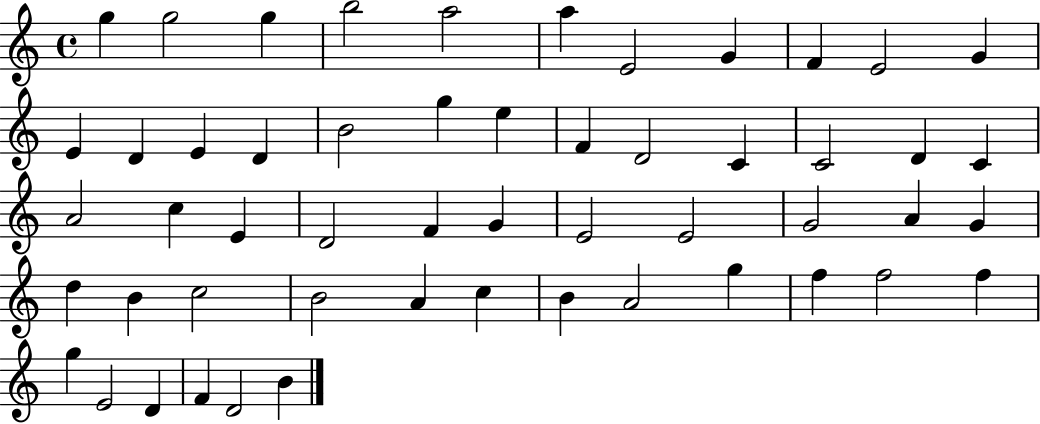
{
  \clef treble
  \time 4/4
  \defaultTimeSignature
  \key c \major
  g''4 g''2 g''4 | b''2 a''2 | a''4 e'2 g'4 | f'4 e'2 g'4 | \break e'4 d'4 e'4 d'4 | b'2 g''4 e''4 | f'4 d'2 c'4 | c'2 d'4 c'4 | \break a'2 c''4 e'4 | d'2 f'4 g'4 | e'2 e'2 | g'2 a'4 g'4 | \break d''4 b'4 c''2 | b'2 a'4 c''4 | b'4 a'2 g''4 | f''4 f''2 f''4 | \break g''4 e'2 d'4 | f'4 d'2 b'4 | \bar "|."
}